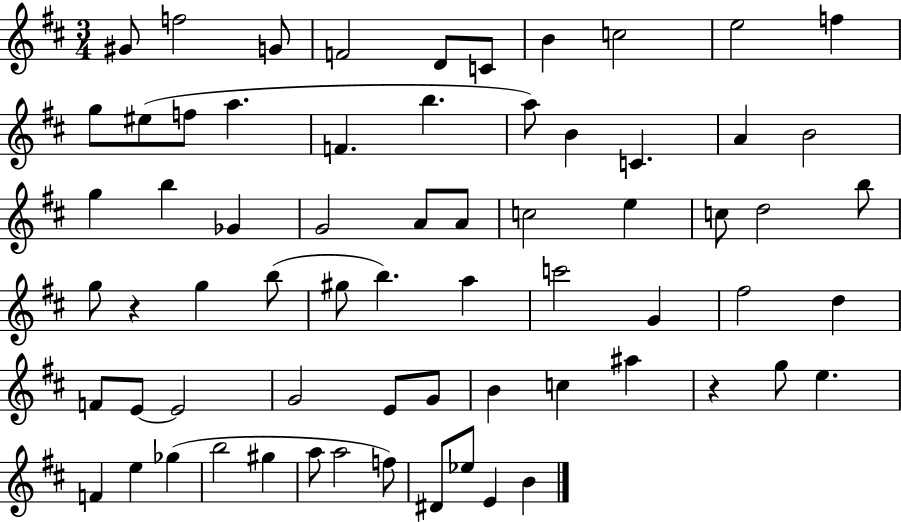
{
  \clef treble
  \numericTimeSignature
  \time 3/4
  \key d \major
  gis'8 f''2 g'8 | f'2 d'8 c'8 | b'4 c''2 | e''2 f''4 | \break g''8 eis''8( f''8 a''4. | f'4. b''4. | a''8) b'4 c'4. | a'4 b'2 | \break g''4 b''4 ges'4 | g'2 a'8 a'8 | c''2 e''4 | c''8 d''2 b''8 | \break g''8 r4 g''4 b''8( | gis''8 b''4.) a''4 | c'''2 g'4 | fis''2 d''4 | \break f'8 e'8~ e'2 | g'2 e'8 g'8 | b'4 c''4 ais''4 | r4 g''8 e''4. | \break f'4 e''4 ges''4( | b''2 gis''4 | a''8 a''2 f''8) | dis'8 ees''8 e'4 b'4 | \break \bar "|."
}